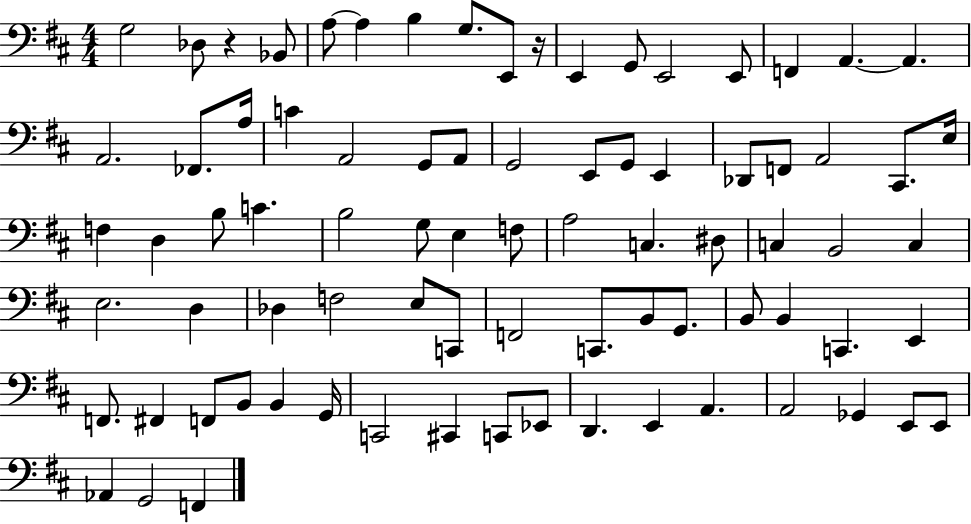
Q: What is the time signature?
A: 4/4